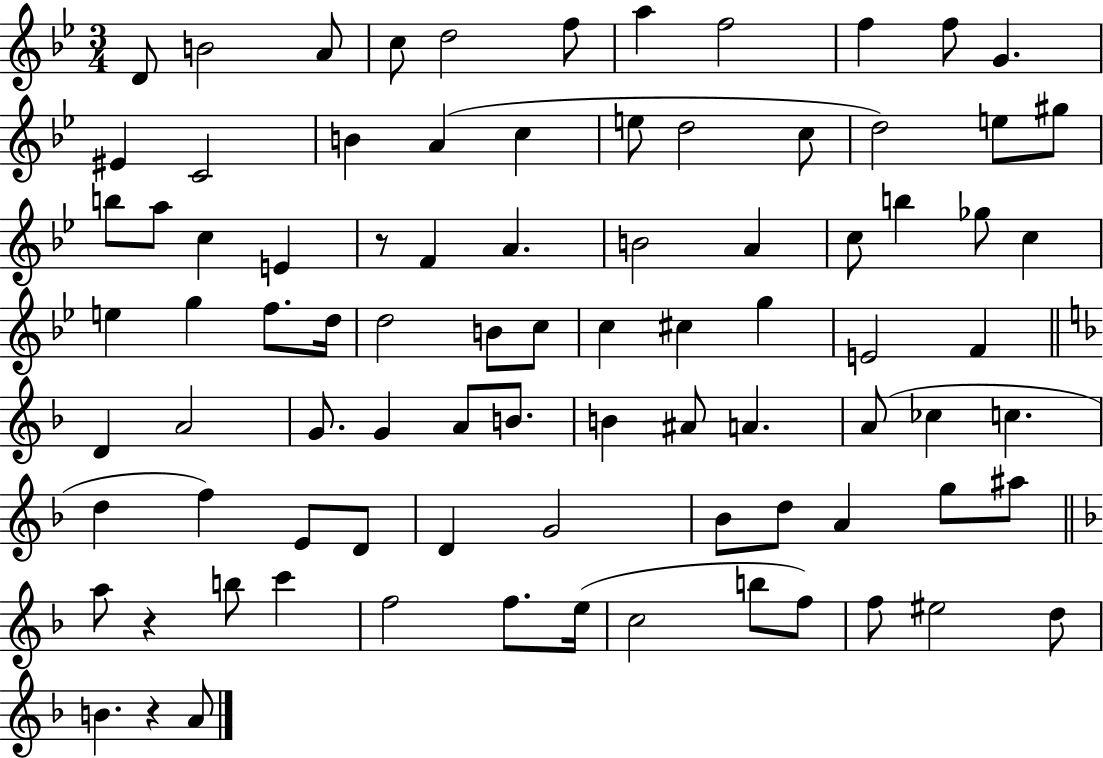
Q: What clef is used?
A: treble